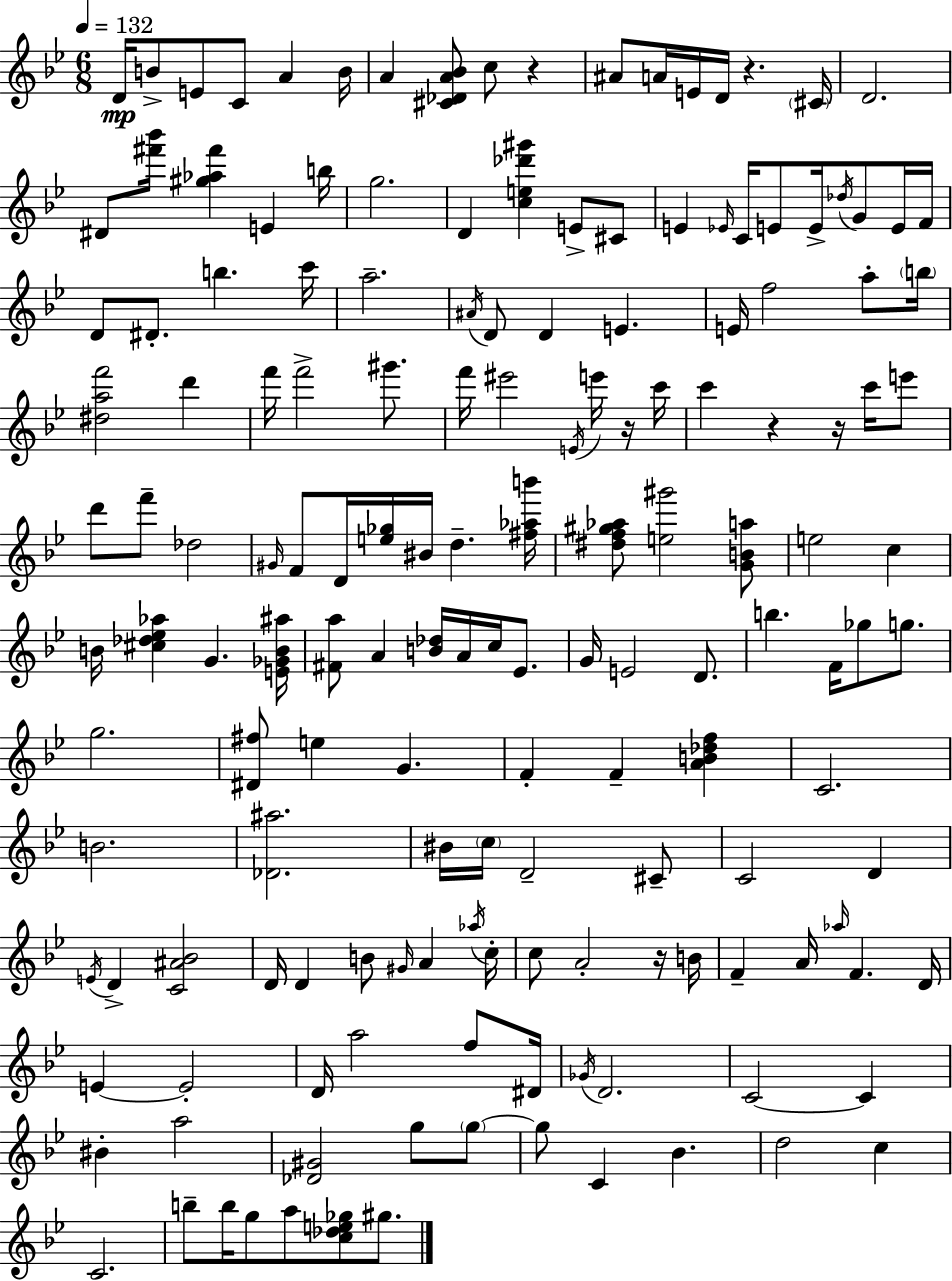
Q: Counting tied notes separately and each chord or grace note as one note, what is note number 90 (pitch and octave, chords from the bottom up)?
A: F4